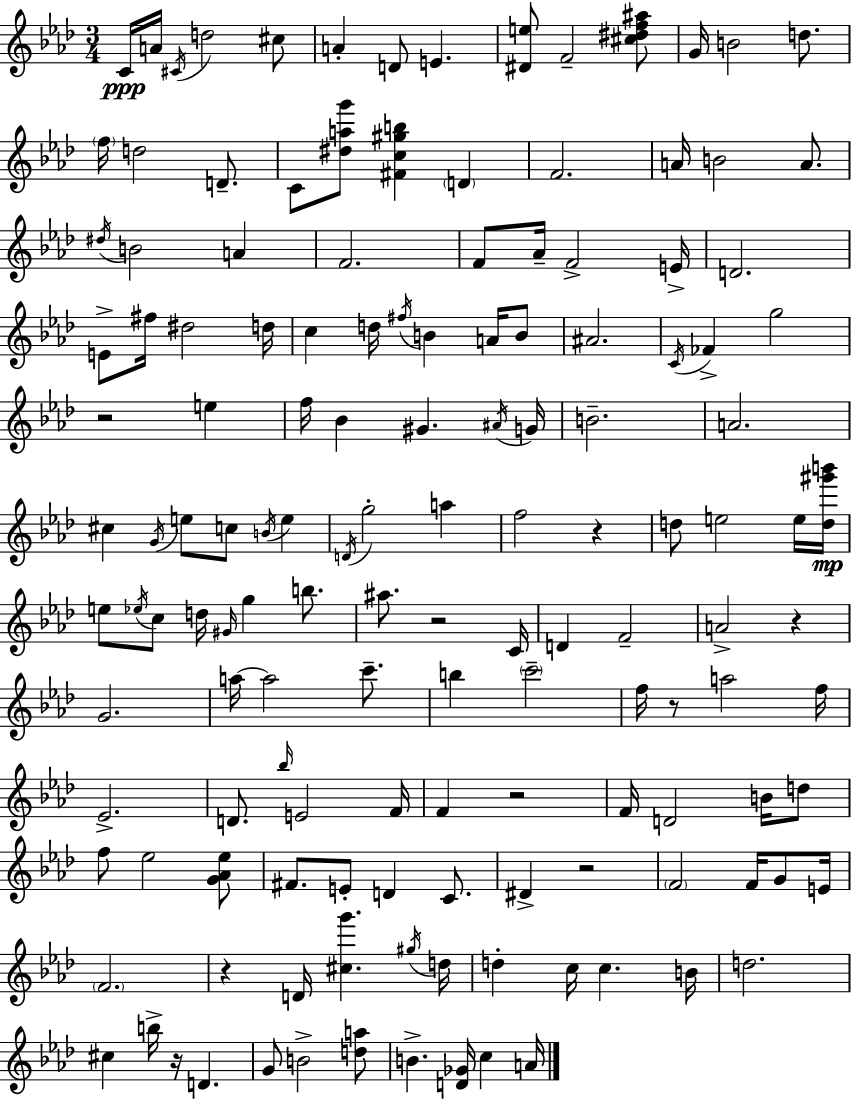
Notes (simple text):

C4/s A4/s {C#4/s} D5/h C#5/e A4/q D4/e E4/q. [D#4,E5]/e F4/h [C#5,D#5,F5,A#5]/e G4/s B4/h D5/e. F5/s D5/h D4/e. C4/e [D#5,A5,G6]/e [F#4,C5,G#5,B5]/q D4/q F4/h. A4/s B4/h A4/e. {D#5/s} B4/h A4/q F4/h. F4/e Ab4/s F4/h E4/s D4/h. E4/e F#5/s D#5/h D5/s C5/q D5/s {F#5/s} B4/q A4/s B4/e A#4/h. {C4/s} Fb4/q G5/h R/h E5/q F5/s Bb4/q G#4/q. {A#4/s} G4/s B4/h. A4/h. C#5/q {G4/s} E5/e C5/e {B4/s} E5/q {D4/s} G5/h A5/q F5/h R/q D5/e E5/h E5/s [D5,G#6,B6]/s E5/e {Eb5/s} C5/e D5/s {G#4/s} G5/q B5/e. A#5/e. R/h C4/s D4/q F4/h A4/h R/q G4/h. A5/s A5/h C6/e. B5/q C6/h F5/s R/e A5/h F5/s Eb4/h. D4/e. {Bb5/s} E4/h F4/s F4/q R/h F4/s D4/h B4/s D5/e F5/e Eb5/h [G4,Ab4,Eb5]/e F#4/e. E4/e D4/q C4/e. D#4/q R/h F4/h F4/s G4/e E4/s F4/h. R/q D4/s [C#5,G6]/q. {G#5/s} D5/s D5/q C5/s C5/q. B4/s D5/h. C#5/q B5/s R/s D4/q. G4/e B4/h [D5,A5]/e B4/q. [D4,Gb4]/s C5/q A4/s